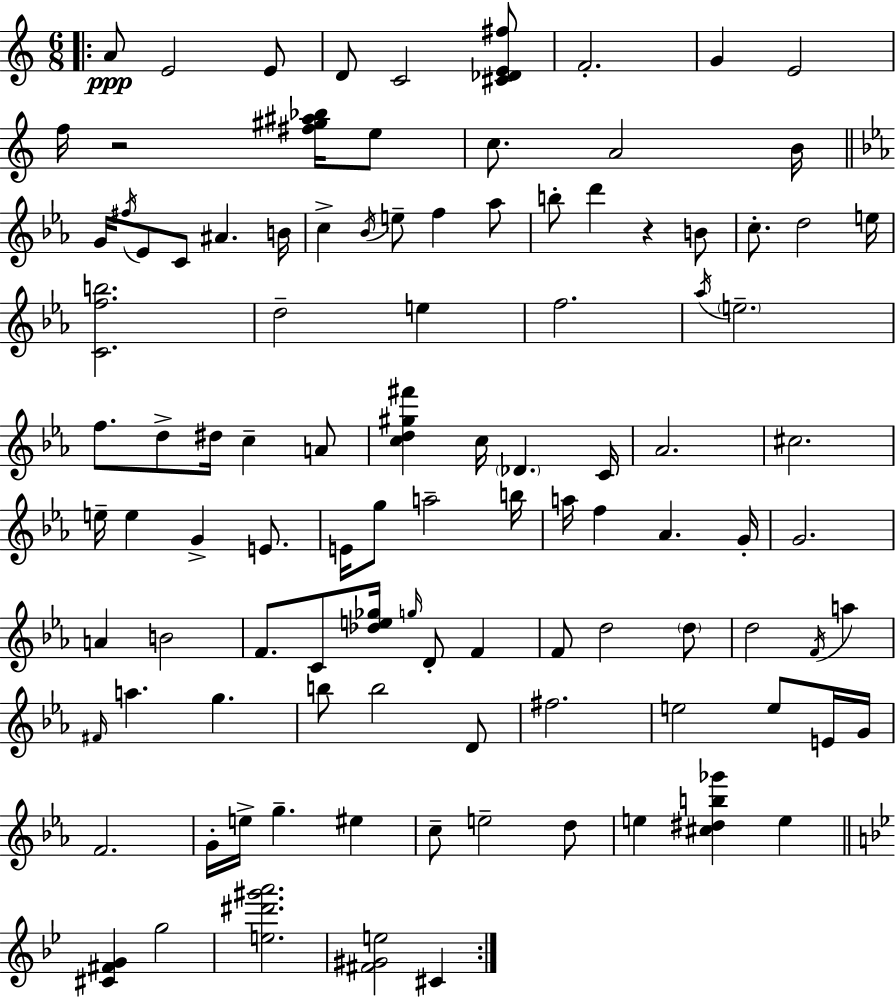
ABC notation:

X:1
T:
M:6/8
L:1/8
K:Am
|: !ppp!A E4 E | D C4 [^C_DE^f] | .F6 | G2 E4 |
f/2 z4 [^f^g^a_b]/2 e | c3/2 A4 B/2 ||
K:Cm
G/2 {/^f/2} E C ^A3 =B/2 | !accent!c2 {/B/2} !tenuto!=e f2 a | .=b d'2 z2 =B | .c3/2 d4 =e/2 |
[Cf=b]6 | !tenuto!d4 =e2 | f6 | {/a/2} !tenuto!=e6 |
f3/2 !accent!d ^d/2 !tenuto!c2 =A | [cd^g^f']2 c/2 _D3 C/2 | A6 | ^c6 |
!tenuto!=e/2 =e2 !accent!G2 =E3/2 | =E/2 g !tenuto!=a4 =b/2 | =a/2 f2 _A3 .G/2 | G6 |
=A2 =B4 | F3/2 C [_d=e_g]/2 {=g/2} .=D F2 | F d4 d | d4 {/F/2} =a2 |
{^F/2} =a3 g3 | =b =b4 D | ^f6 | =e4 =e =E/2 G/2 |
F6 | .G/2 !accent!=e/2 !tenuto!g3 ^e2 | !tenuto!c !tenuto!=e4 d | =e2 [^c^d=b_g']2 =e2 ||
K:Bb
[^C^FG]2 g4 | [=e^d'^g'a']6 | [^F^G=e]4 ^C2 :|